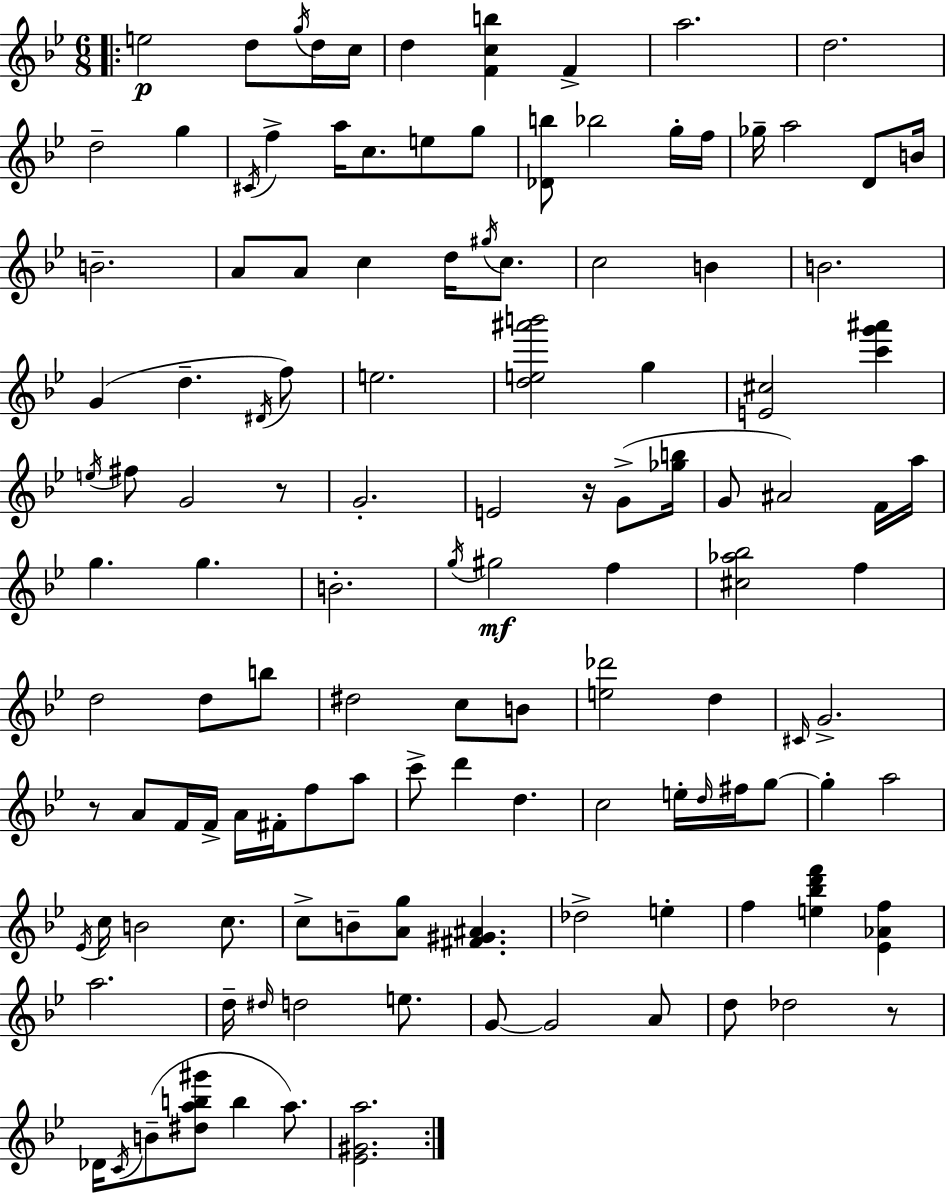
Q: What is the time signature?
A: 6/8